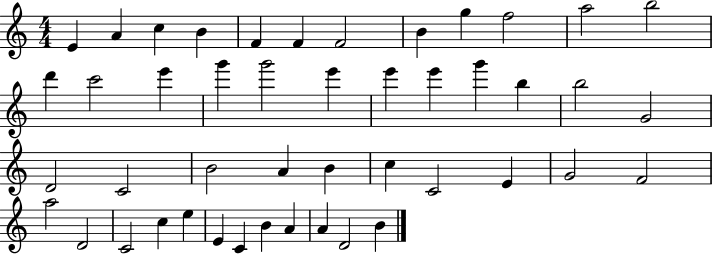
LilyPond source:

{
  \clef treble
  \numericTimeSignature
  \time 4/4
  \key c \major
  e'4 a'4 c''4 b'4 | f'4 f'4 f'2 | b'4 g''4 f''2 | a''2 b''2 | \break d'''4 c'''2 e'''4 | g'''4 g'''2 e'''4 | e'''4 e'''4 g'''4 b''4 | b''2 g'2 | \break d'2 c'2 | b'2 a'4 b'4 | c''4 c'2 e'4 | g'2 f'2 | \break a''2 d'2 | c'2 c''4 e''4 | e'4 c'4 b'4 a'4 | a'4 d'2 b'4 | \break \bar "|."
}